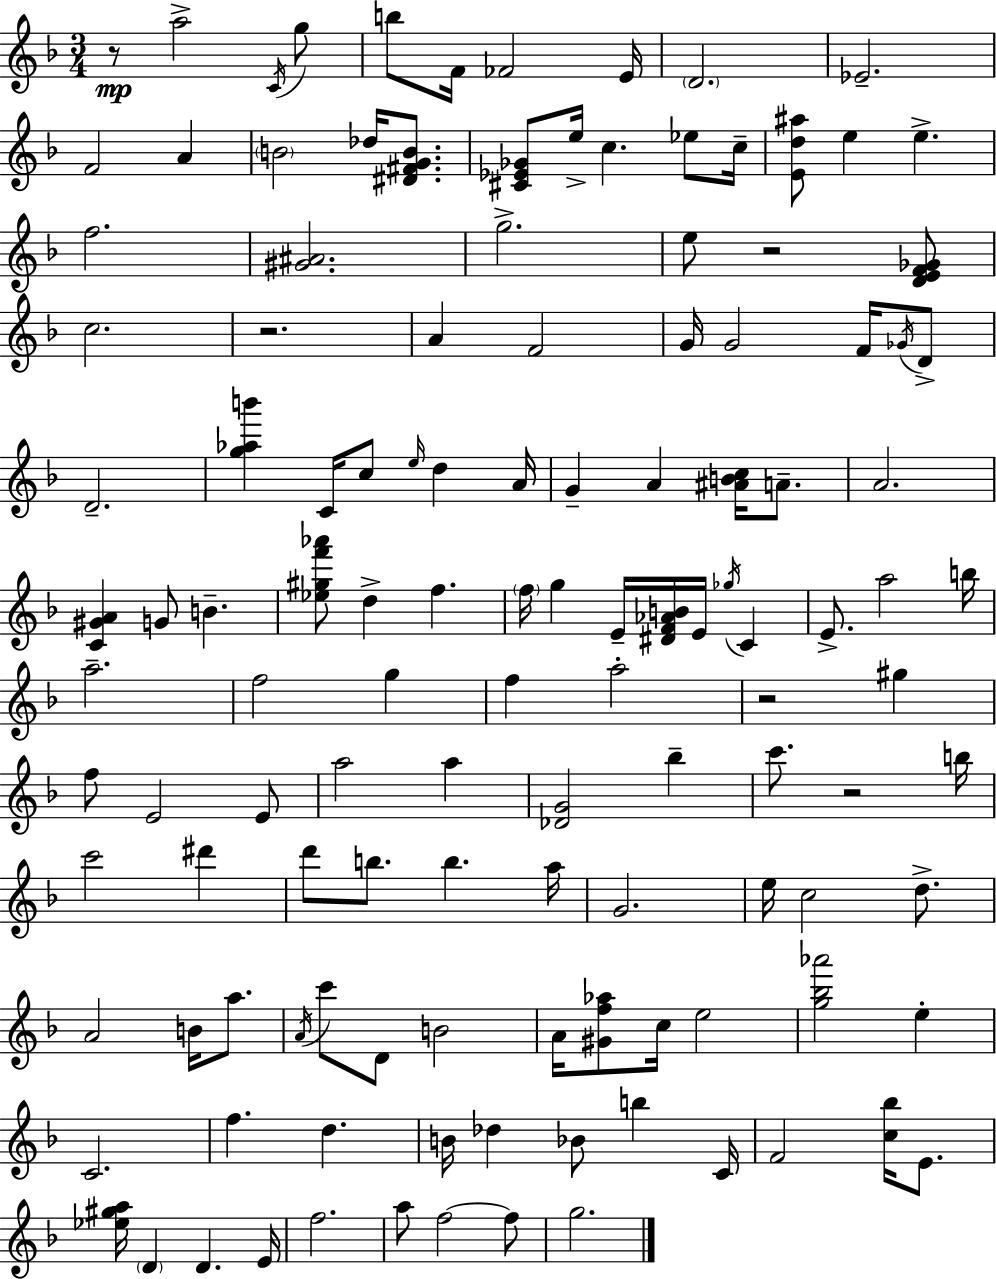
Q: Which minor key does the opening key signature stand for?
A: D minor